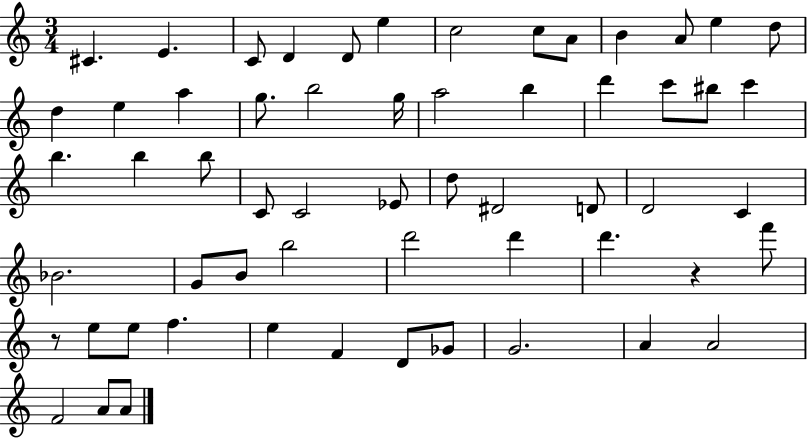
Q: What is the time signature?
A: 3/4